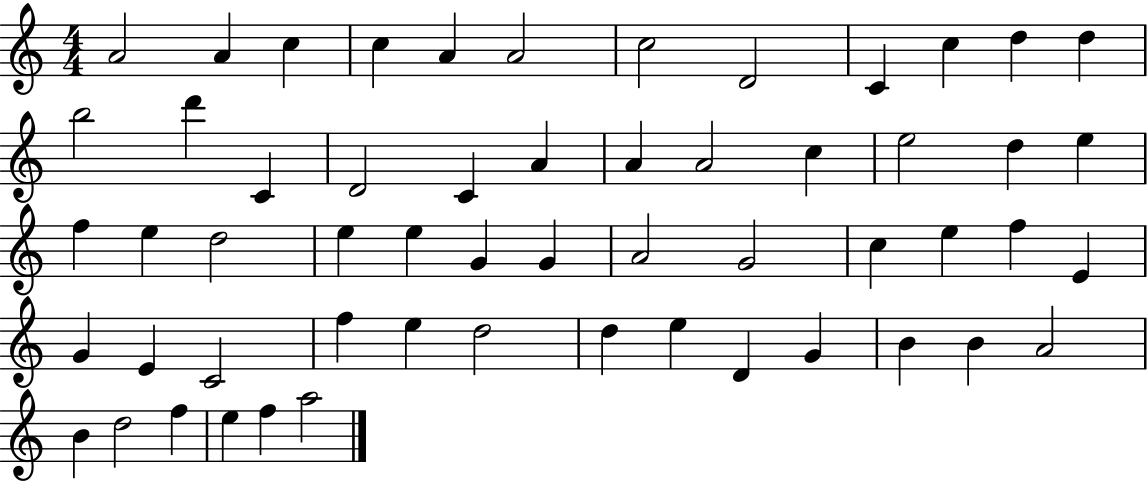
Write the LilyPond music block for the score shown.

{
  \clef treble
  \numericTimeSignature
  \time 4/4
  \key c \major
  a'2 a'4 c''4 | c''4 a'4 a'2 | c''2 d'2 | c'4 c''4 d''4 d''4 | \break b''2 d'''4 c'4 | d'2 c'4 a'4 | a'4 a'2 c''4 | e''2 d''4 e''4 | \break f''4 e''4 d''2 | e''4 e''4 g'4 g'4 | a'2 g'2 | c''4 e''4 f''4 e'4 | \break g'4 e'4 c'2 | f''4 e''4 d''2 | d''4 e''4 d'4 g'4 | b'4 b'4 a'2 | \break b'4 d''2 f''4 | e''4 f''4 a''2 | \bar "|."
}